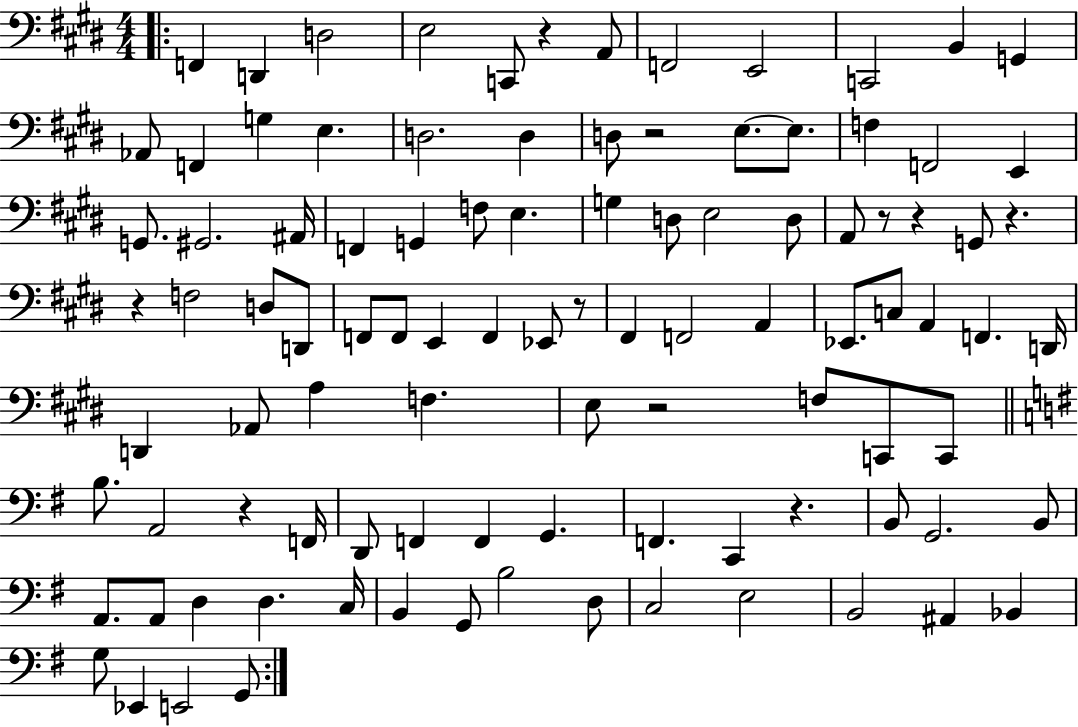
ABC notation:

X:1
T:
M:4/4
L:1/8
K:E clef=bass
|: =F,,2 =D,,2 =D,4 | E,4 =C,, z2 A,, | =F,,4 E,,4 | =C,,4 B,,2 =G,,2 |
_A,, =F,,2 =G,2 E,3 | =D,6 =D,2 | =D, z4 E,3/2- E,3/2 | =F,2 =F,,4 E,,2 |
=G,,3/2 ^G,,6 ^A,,/2 | =F,,2 =G,,2 =F, E,3 | =G,2 =D, E,4 =D, | A,, z z2 =G,, z3 |
z2 =F,4 =D, =D,, | =F,, =F,, E,,2 =F,,2 _E,, z | F,,2 =F,,4 A,,2 | _E,,3/2 =C, A,,2 =F,,3 =D,,/2 |
=D,,2 _A,, =A,2 =F,3 | E, z4 =F, =C,, =C,, ||
K:G clef=bass
B,3/2 A,,4 z2 =F,,/2 | D,, =F,,2 =F,,2 G,,3 | =F,,3 C,,2 z3 | B,, G,,6 B,, |
A,,3/2 A,, D,2 D,3 C,/2 | B,,2 G,, B,4 D, | C,4 E,4 | B,,4 ^A,,2 _B,,2 |
G, _E,,2 =E,,4 G,, :|